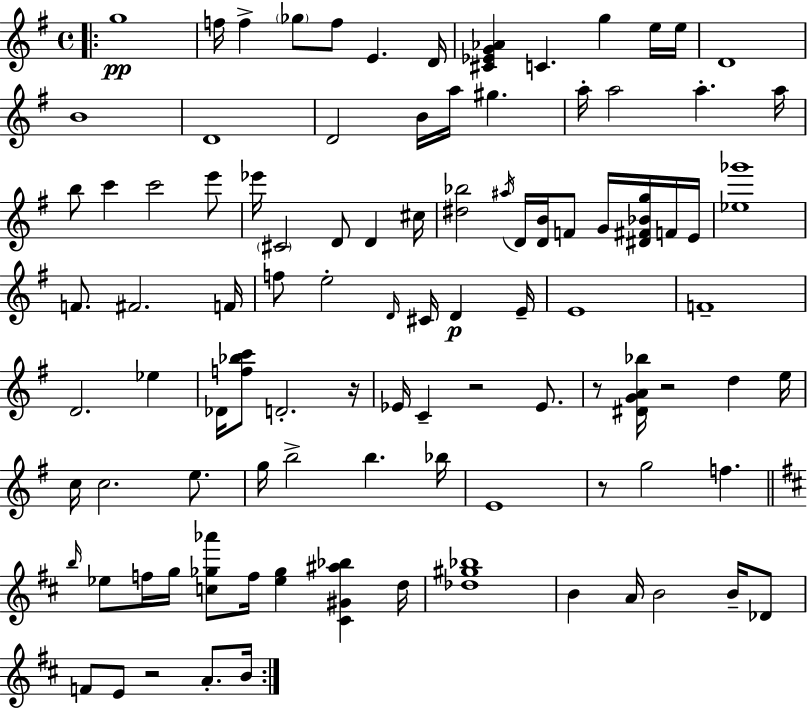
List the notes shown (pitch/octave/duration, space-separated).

G5/w F5/s F5/q Gb5/e F5/e E4/q. D4/s [C#4,Eb4,G4,Ab4]/q C4/q. G5/q E5/s E5/s D4/w B4/w D4/w D4/h B4/s A5/s G#5/q. A5/s A5/h A5/q. A5/s B5/e C6/q C6/h E6/e Eb6/s C#4/h D4/e D4/q C#5/s [D#5,Bb5]/h {A#5/s} D4/s [D4,B4]/s F4/e G4/s [D#4,F#4,Bb4,G5]/s F4/s E4/s [Eb5,Gb6]/w F4/e. F#4/h. F4/s F5/e E5/h {D4/s} C#4/s D4/q E4/s E4/w F4/w D4/h. Eb5/q Db4/s [F5,Bb5,C6]/e D4/h. R/s Eb4/s C4/q R/h Eb4/e. R/e [D#4,G4,A4,Bb5]/s R/h D5/q E5/s C5/s C5/h. E5/e. G5/s B5/h B5/q. Bb5/s E4/w R/e G5/h F5/q. {B5/s} Eb5/e F5/s G5/s [C5,Gb5,Ab6]/e F5/s [Eb5,Gb5]/q [C#4,G#4,A#5,Bb5]/q D5/s [Db5,G#5,Bb5]/w B4/q A4/s B4/h B4/s Db4/e F4/e E4/e R/h A4/e. B4/s